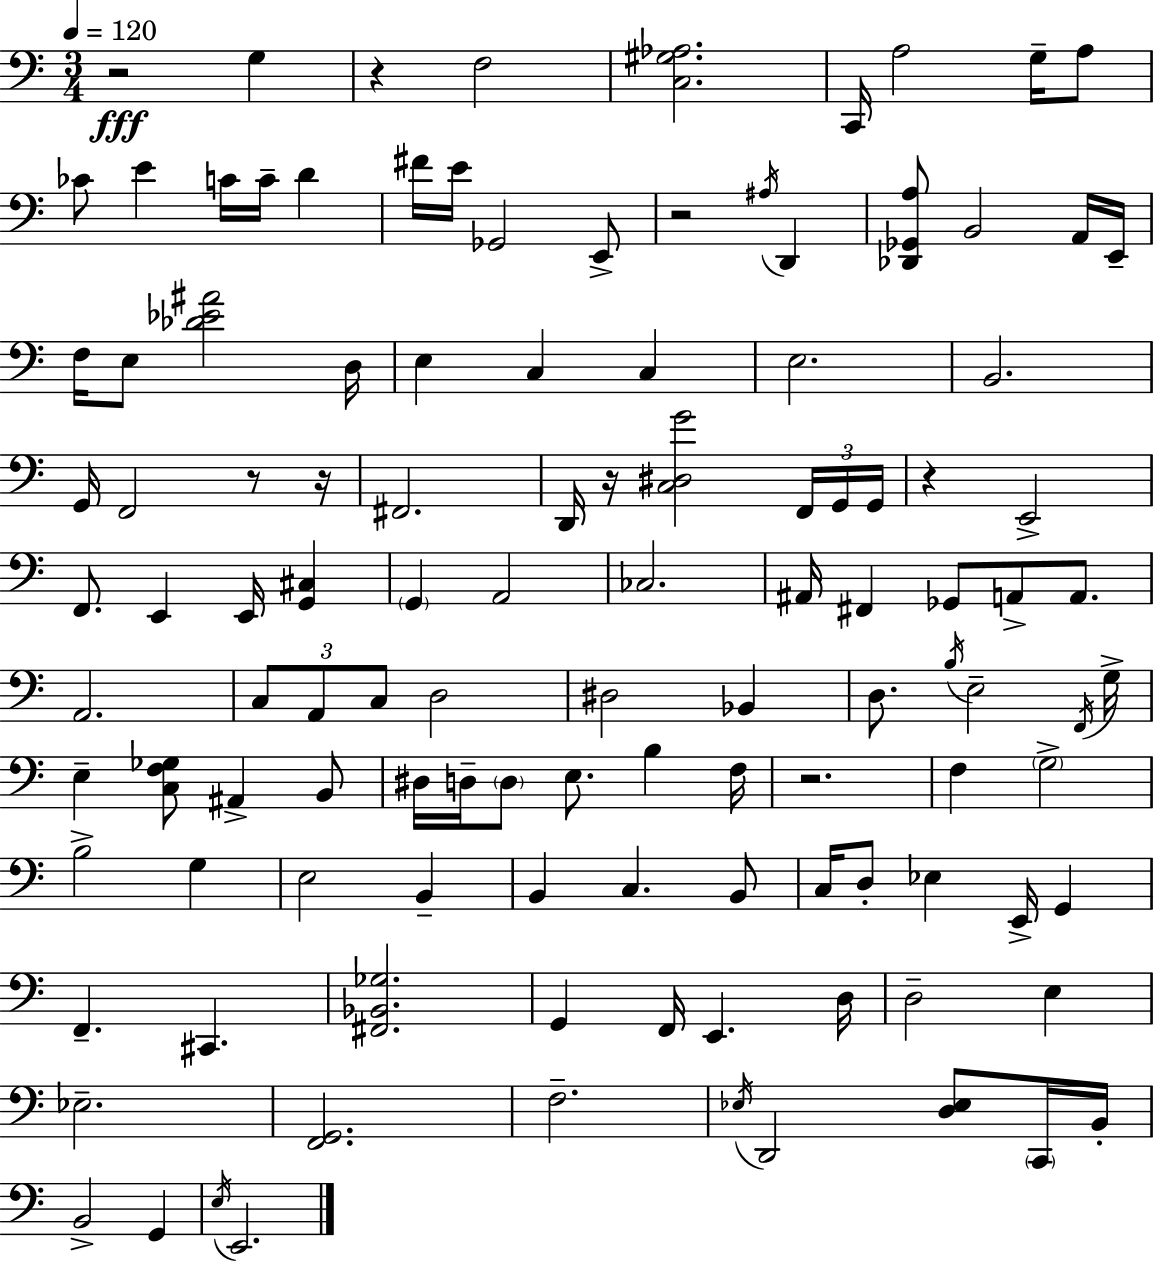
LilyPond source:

{
  \clef bass
  \numericTimeSignature
  \time 3/4
  \key c \major
  \tempo 4 = 120
  r2\fff g4 | r4 f2 | <c gis aes>2. | c,16 a2 g16-- a8 | \break ces'8 e'4 c'16 c'16-- d'4 | fis'16 e'16 ges,2 e,8-> | r2 \acciaccatura { ais16 } d,4 | <des, ges, a>8 b,2 a,16 e,16-- | \break f16 e8 <des' ees' ais'>2 d16 | e4 c4 c4 | e2. | b,2. | \break g,16 f,2 r8 r16 | fis,2. | d,16 r16 <c dis g'>2 \tuplet 3/2 { f,16 g,16 g,16 } | r4 e,2-> | \break f,8. e,4 e,16 <g, cis>4 | \parenthesize g,4 a,2 | ces2. | ais,16 fis,4 ges,8 a,8-> a,8. | \break a,2. | \tuplet 3/2 { c8 a,8 c8 } d2 | dis2 bes,4 | d8. \acciaccatura { b16 } e2-- \acciaccatura { f,16 } g16-> | \break e4-- <c f ges>8 ais,4-> b,8 | dis16 d16-- \parenthesize d8 e8. b4 f16 | r2. | f4 \parenthesize g2-> | \break b2-> g4 | e2 b,4-- | b,4 c4. b,8 | c16 d8-. ees4 e,16-> g,4 | \break f,4.-- cis,4. | <fis, bes, ges>2. | g,4 f,16 e,4. d16 | d2-- e4 | \break ees2.-- | <f, g,>2. | f2.-- | \acciaccatura { ees16 } d,2 <d ees>8 \parenthesize c,16 b,16-. | \break b,2-> g,4 | \acciaccatura { e16 } e,2. | \bar "|."
}